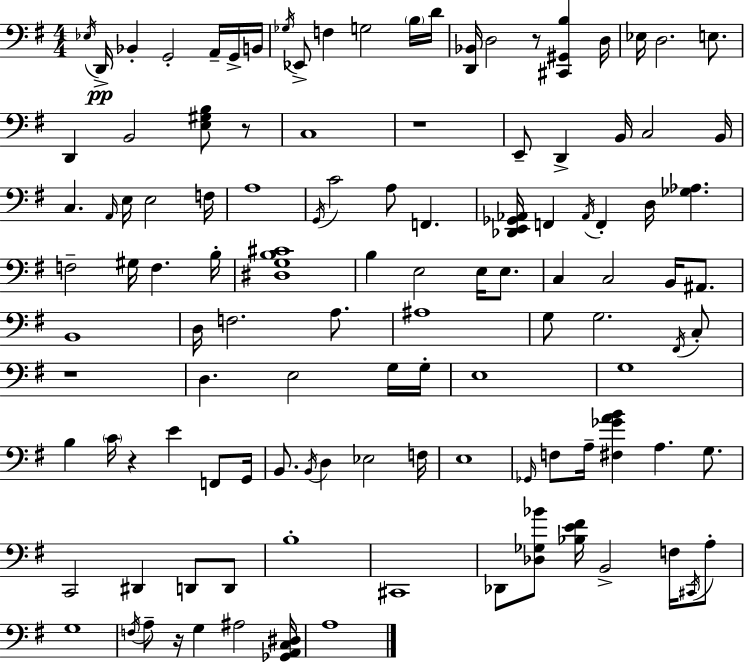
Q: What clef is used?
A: bass